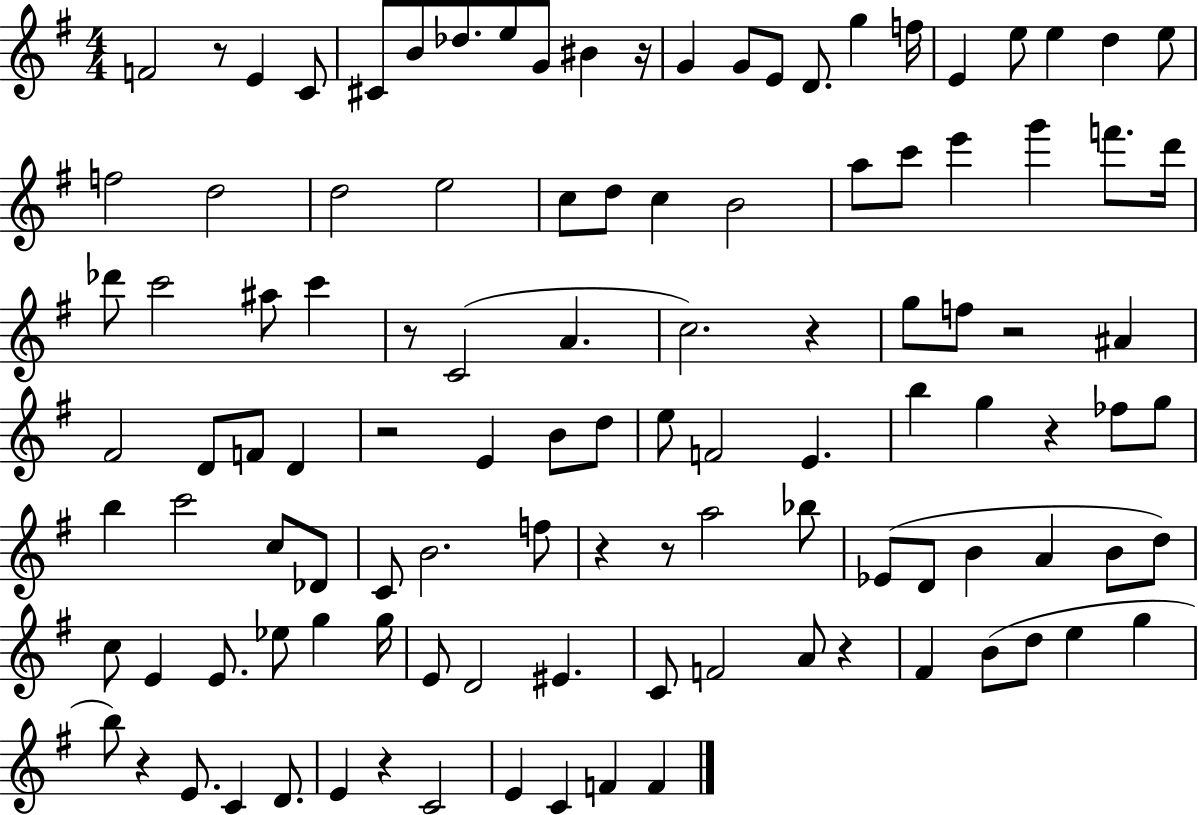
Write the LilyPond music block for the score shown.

{
  \clef treble
  \numericTimeSignature
  \time 4/4
  \key g \major
  f'2 r8 e'4 c'8 | cis'8 b'8 des''8. e''8 g'8 bis'4 r16 | g'4 g'8 e'8 d'8. g''4 f''16 | e'4 e''8 e''4 d''4 e''8 | \break f''2 d''2 | d''2 e''2 | c''8 d''8 c''4 b'2 | a''8 c'''8 e'''4 g'''4 f'''8. d'''16 | \break des'''8 c'''2 ais''8 c'''4 | r8 c'2( a'4. | c''2.) r4 | g''8 f''8 r2 ais'4 | \break fis'2 d'8 f'8 d'4 | r2 e'4 b'8 d''8 | e''8 f'2 e'4. | b''4 g''4 r4 fes''8 g''8 | \break b''4 c'''2 c''8 des'8 | c'8 b'2. f''8 | r4 r8 a''2 bes''8 | ees'8( d'8 b'4 a'4 b'8 d''8) | \break c''8 e'4 e'8. ees''8 g''4 g''16 | e'8 d'2 eis'4. | c'8 f'2 a'8 r4 | fis'4 b'8( d''8 e''4 g''4 | \break b''8) r4 e'8. c'4 d'8. | e'4 r4 c'2 | e'4 c'4 f'4 f'4 | \bar "|."
}